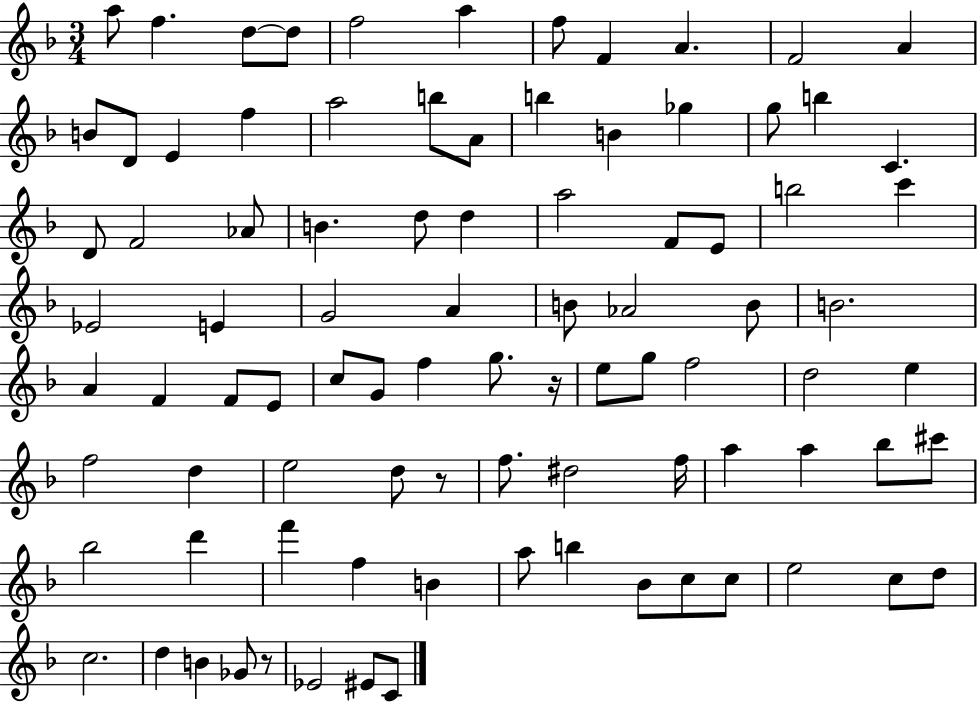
{
  \clef treble
  \numericTimeSignature
  \time 3/4
  \key f \major
  a''8 f''4. d''8~ d''8 | f''2 a''4 | f''8 f'4 a'4. | f'2 a'4 | \break b'8 d'8 e'4 f''4 | a''2 b''8 a'8 | b''4 b'4 ges''4 | g''8 b''4 c'4. | \break d'8 f'2 aes'8 | b'4. d''8 d''4 | a''2 f'8 e'8 | b''2 c'''4 | \break ees'2 e'4 | g'2 a'4 | b'8 aes'2 b'8 | b'2. | \break a'4 f'4 f'8 e'8 | c''8 g'8 f''4 g''8. r16 | e''8 g''8 f''2 | d''2 e''4 | \break f''2 d''4 | e''2 d''8 r8 | f''8. dis''2 f''16 | a''4 a''4 bes''8 cis'''8 | \break bes''2 d'''4 | f'''4 f''4 b'4 | a''8 b''4 bes'8 c''8 c''8 | e''2 c''8 d''8 | \break c''2. | d''4 b'4 ges'8 r8 | ees'2 eis'8 c'8 | \bar "|."
}